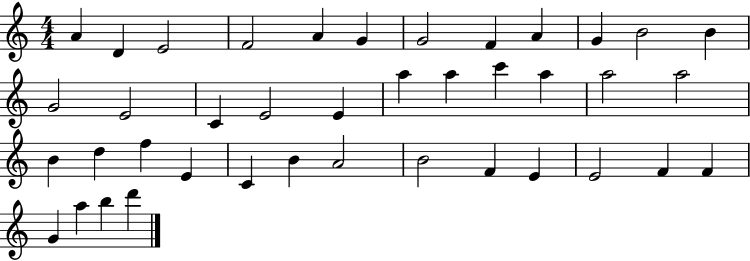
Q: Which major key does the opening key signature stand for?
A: C major